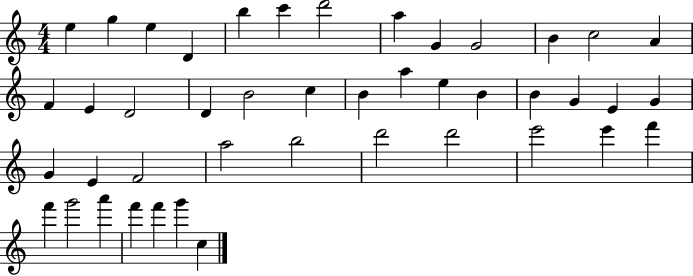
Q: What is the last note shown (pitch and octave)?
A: C5